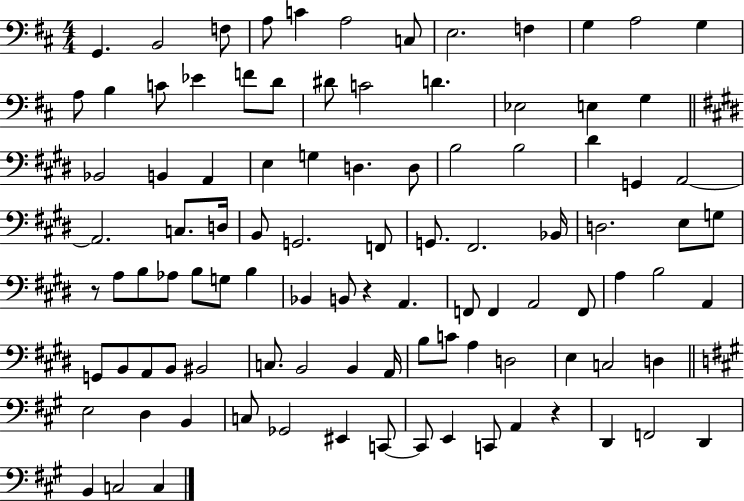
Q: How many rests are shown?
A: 3